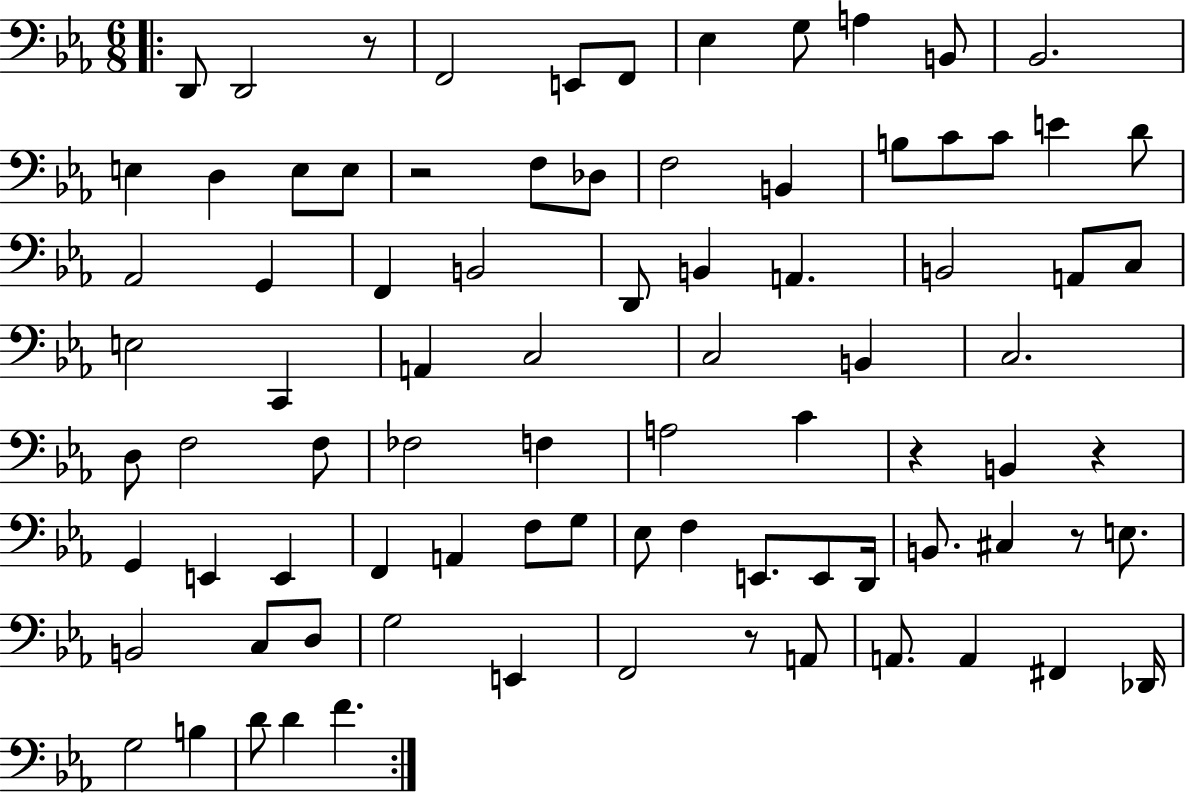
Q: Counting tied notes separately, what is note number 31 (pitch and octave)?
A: B2